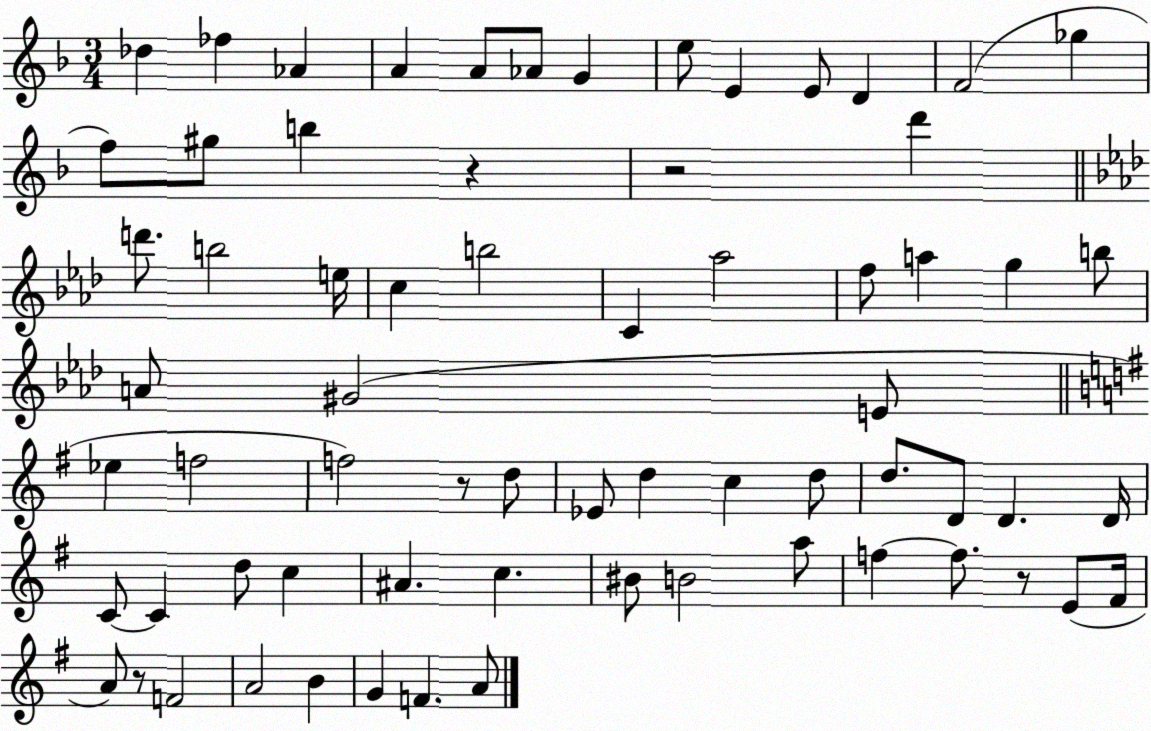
X:1
T:
M:3/4
L:1/8
K:F
_d2 _f2 _A2 | A2 A _A G2 | e E2 E D2 | (F4 _g2 |
f) ^g =b2 z2 | z4 d'2 ||
K:Ab
=d'3/2 =b4 =e/2 | c2 =b4 | C2 a4 | f =a2 g2 =b |
=A (^G4 =E ||
K:Em
_e2 =f4 | =f4) z d | _E d2 c2 d | d3/2 D D3 D/2 |
C- C2 d c2 | ^A3 c3 | ^B =B4 a | =f2- =f3/2 z (E ^F/2 |
A) z =F4 | A4 B2 | G2 =F3 A |]